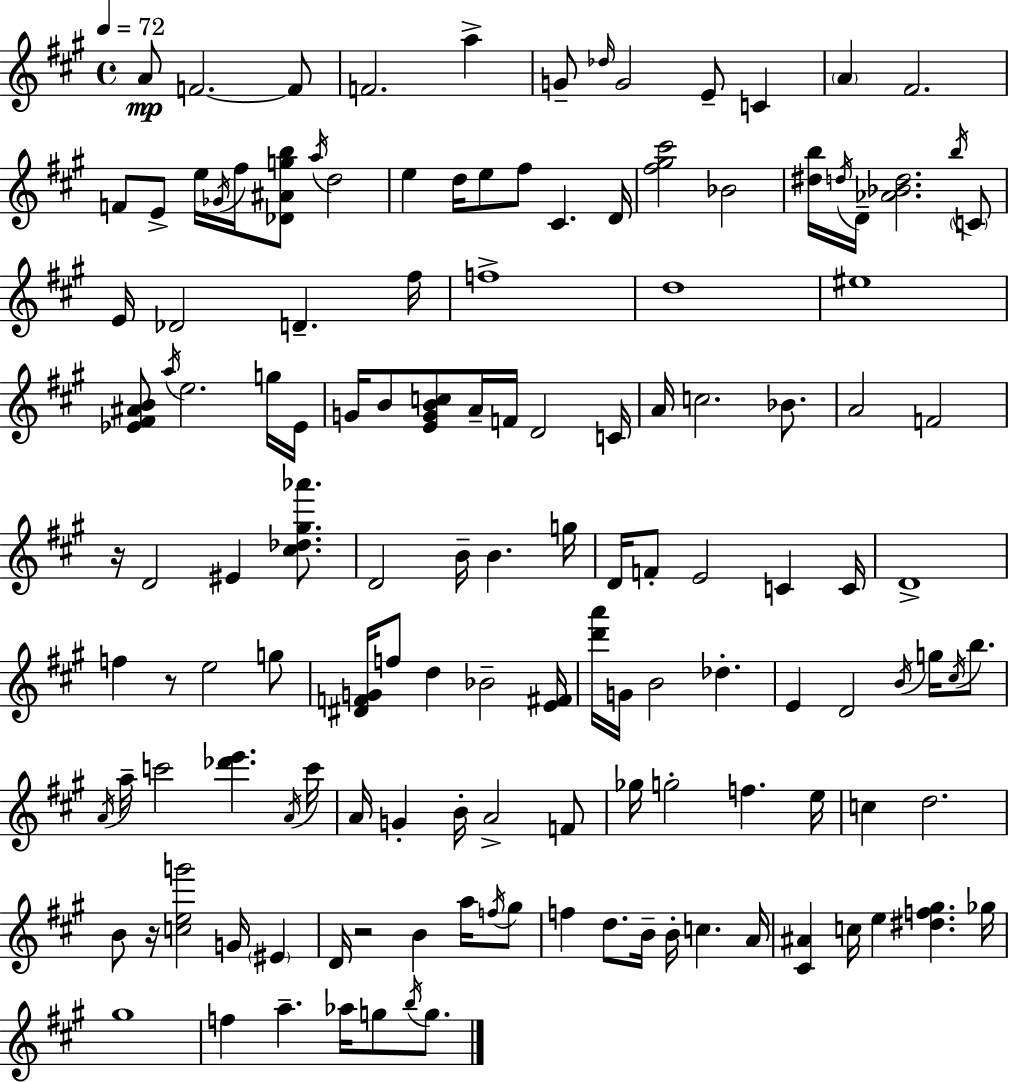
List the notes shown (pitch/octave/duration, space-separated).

A4/e F4/h. F4/e F4/h. A5/q G4/e {Db5/s} G4/h E4/e C4/q A4/q F#4/h. F4/e E4/e E5/s {Gb4/s} F#5/s [Db4,A#4,G5,B5]/e {A5/s} D5/h E5/q D5/s E5/e F#5/e C#4/q. D4/s [F#5,G#5,C#6]/h Bb4/h [D#5,B5]/s {D5/s} D4/s [Ab4,Bb4,D5]/h. {B5/s} C4/e E4/s Db4/h D4/q. F#5/s F5/w D5/w E#5/w [Eb4,F#4,A#4,B4]/e {A5/s} E5/h. G5/s Eb4/s G4/s B4/e [E4,G4,B4,C5]/e A4/s F4/s D4/h C4/s A4/s C5/h. Bb4/e. A4/h F4/h R/s D4/h E#4/q [C#5,Db5,G#5,Ab6]/e. D4/h B4/s B4/q. G5/s D4/s F4/e E4/h C4/q C4/s D4/w F5/q R/e E5/h G5/e [D#4,F4,G4]/s F5/e D5/q Bb4/h [E4,F#4]/s [D6,A6]/s G4/s B4/h Db5/q. E4/q D4/h {B4/s} G5/s {C#5/s} B5/e. {A4/s} A5/s C6/h [Db6,E6]/q. {A4/s} C6/s A4/s G4/q B4/s A4/h F4/e Gb5/s G5/h F5/q. E5/s C5/q D5/h. B4/e R/s [C5,E5,G6]/h G4/s E#4/q D4/s R/h B4/q A5/s {F5/s} G#5/e F5/q D5/e. B4/s B4/s C5/q. A4/s [C#4,A#4]/q C5/s E5/q [D#5,F5,G#5]/q. Gb5/s G#5/w F5/q A5/q. Ab5/s G5/e {B5/s} G5/e.